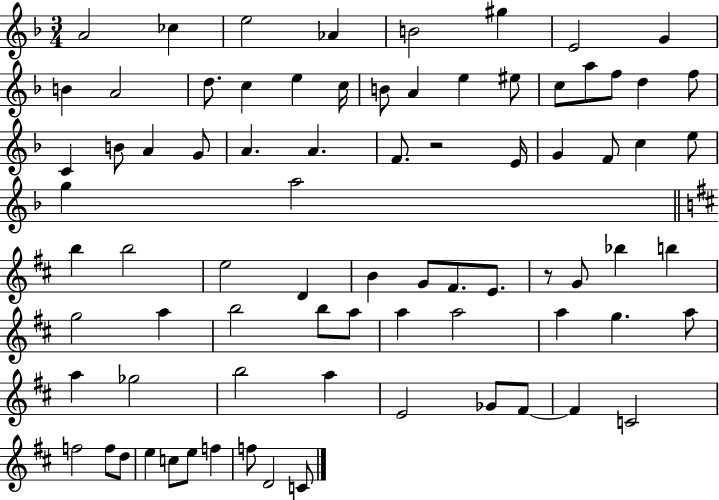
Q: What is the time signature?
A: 3/4